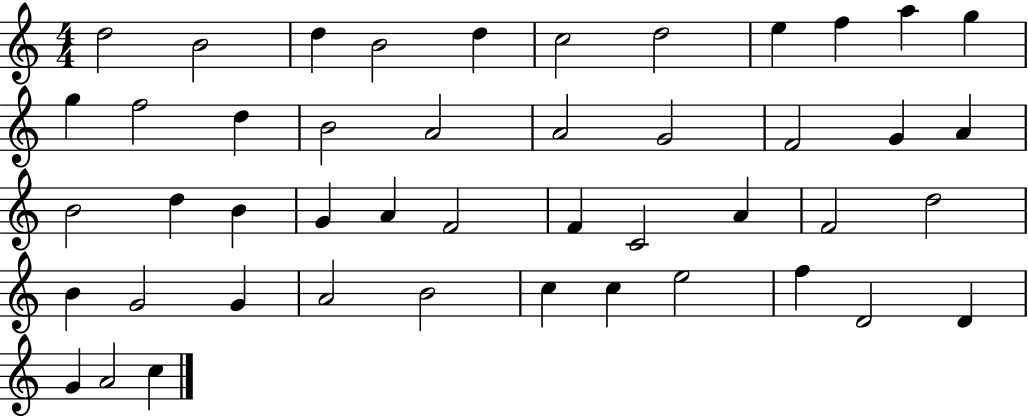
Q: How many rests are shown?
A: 0